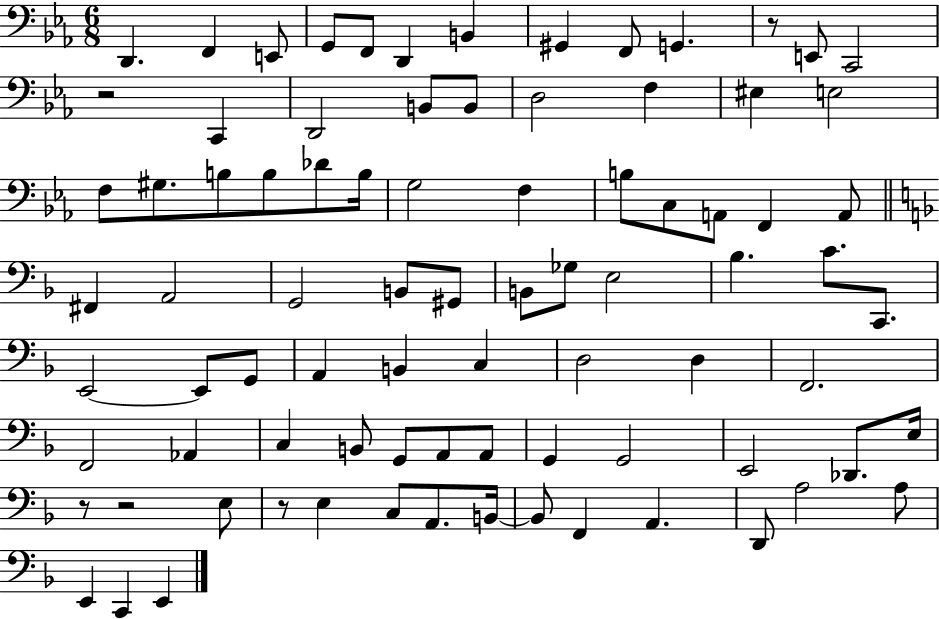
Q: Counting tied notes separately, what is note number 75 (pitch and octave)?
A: A3